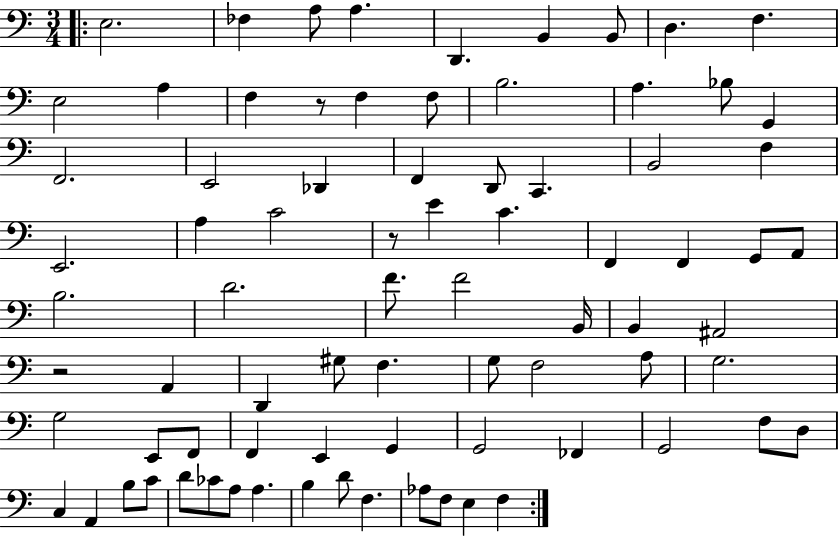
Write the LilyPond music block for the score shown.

{
  \clef bass
  \numericTimeSignature
  \time 3/4
  \key c \major
  \repeat volta 2 { \bar ".|:" e2. | fes4 a8 a4. | d,4. b,4 b,8 | d4. f4. | \break e2 a4 | f4 r8 f4 f8 | b2. | a4. bes8 g,4 | \break f,2. | e,2 des,4 | f,4 d,8 c,4. | b,2 f4 | \break e,2. | a4 c'2 | r8 e'4 c'4. | f,4 f,4 g,8 a,8 | \break b2. | d'2. | f'8. f'2 b,16 | b,4 ais,2 | \break r2 a,4 | d,4 gis8 f4. | g8 f2 a8 | g2. | \break g2 e,8 f,8 | f,4 e,4 g,4 | g,2 fes,4 | g,2 f8 d8 | \break c4 a,4 b8 c'8 | d'8 ces'8 a8 a4. | b4 d'8 f4. | aes8 f8 e4 f4 | \break }
}